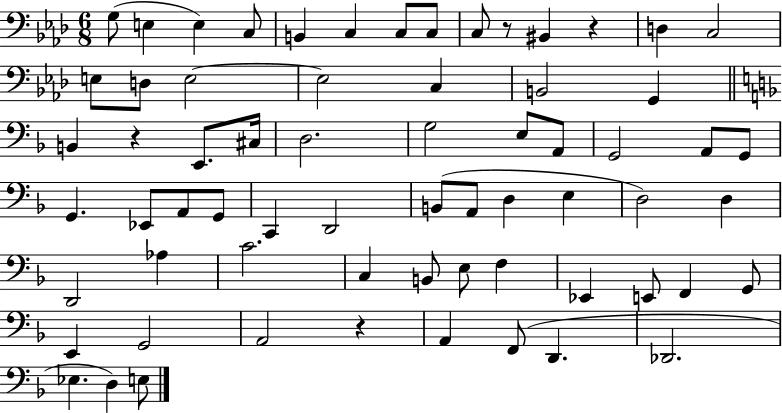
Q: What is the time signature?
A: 6/8